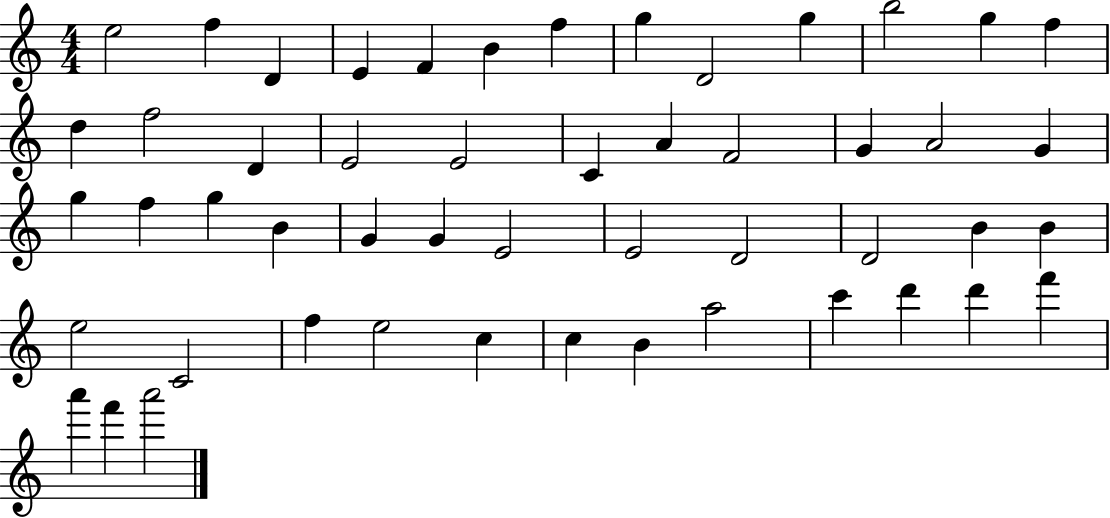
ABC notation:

X:1
T:
M:4/4
L:1/8
K:C
e4 f2 D2 | E2 F2 B2 f2 | g2 D4 g2 | b4 g2 f2 |
d2 f4 D2 | E4 E4 | C2 A2 F4 | G2 A4 G2 |
g2 f2 g2 B2 | G2 G2 E4 | E4 D4 | D4 B2 B2 |
e4 C4 | f2 e4 c2 | c2 B2 a4 | c'2 d'2 d'2 f'2 |
a'2 f'2 a'4 |]